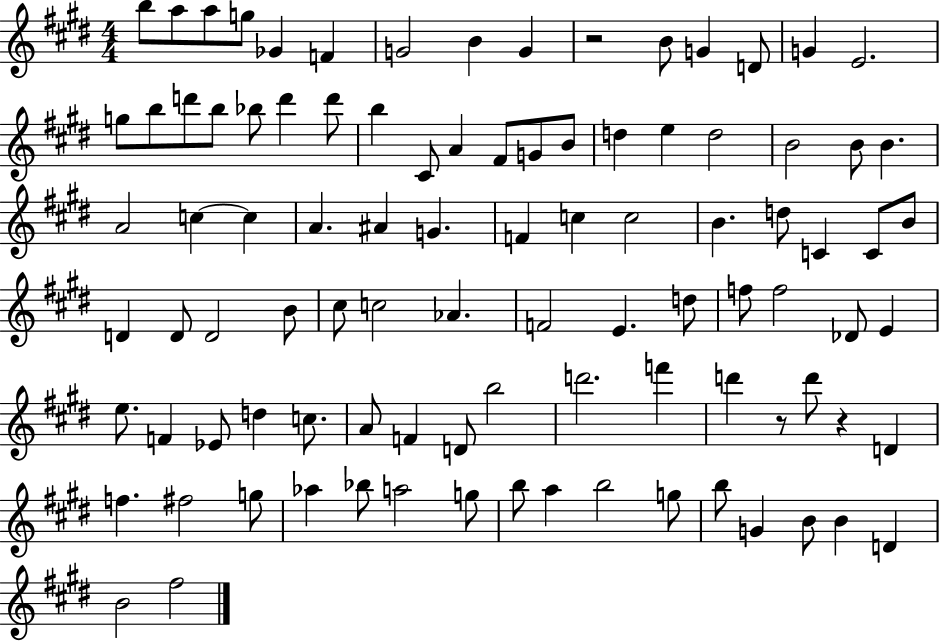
{
  \clef treble
  \numericTimeSignature
  \time 4/4
  \key e \major
  b''8 a''8 a''8 g''8 ges'4 f'4 | g'2 b'4 g'4 | r2 b'8 g'4 d'8 | g'4 e'2. | \break g''8 b''8 d'''8 b''8 bes''8 d'''4 d'''8 | b''4 cis'8 a'4 fis'8 g'8 b'8 | d''4 e''4 d''2 | b'2 b'8 b'4. | \break a'2 c''4~ c''4 | a'4. ais'4 g'4. | f'4 c''4 c''2 | b'4. d''8 c'4 c'8 b'8 | \break d'4 d'8 d'2 b'8 | cis''8 c''2 aes'4. | f'2 e'4. d''8 | f''8 f''2 des'8 e'4 | \break e''8. f'4 ees'8 d''4 c''8. | a'8 f'4 d'8 b''2 | d'''2. f'''4 | d'''4 r8 d'''8 r4 d'4 | \break f''4. fis''2 g''8 | aes''4 bes''8 a''2 g''8 | b''8 a''4 b''2 g''8 | b''8 g'4 b'8 b'4 d'4 | \break b'2 fis''2 | \bar "|."
}